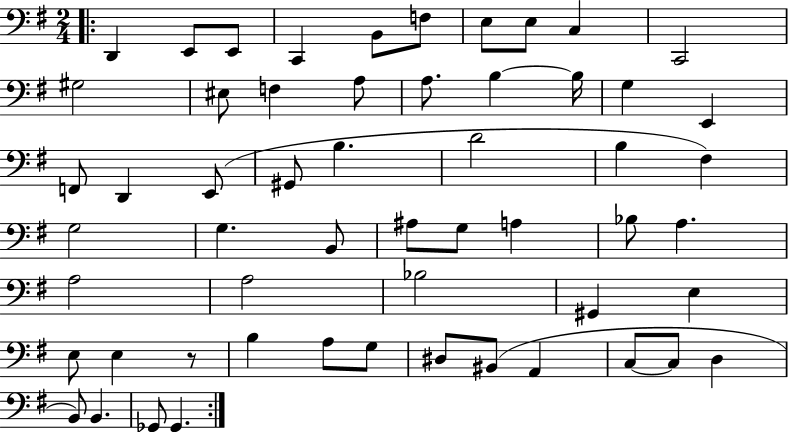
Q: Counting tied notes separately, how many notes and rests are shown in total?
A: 56